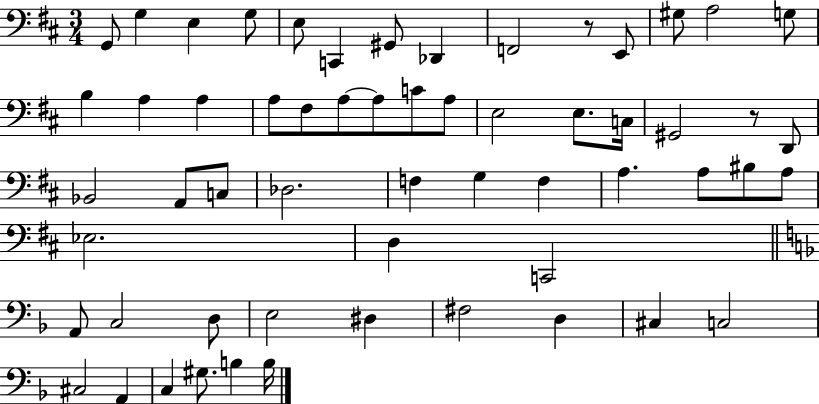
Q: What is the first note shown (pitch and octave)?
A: G2